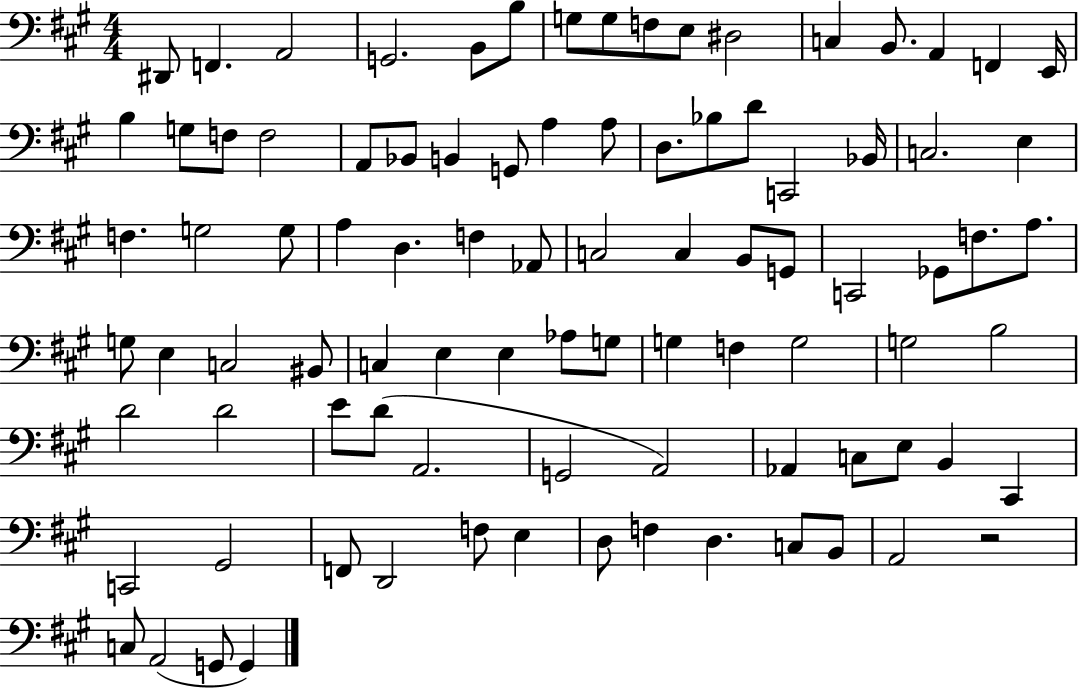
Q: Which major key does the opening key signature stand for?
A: A major